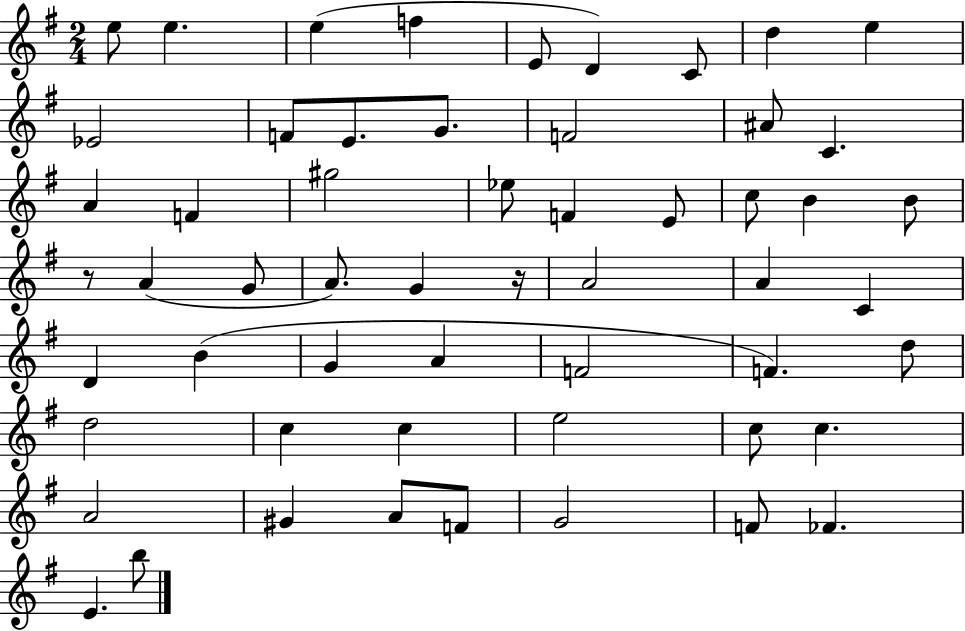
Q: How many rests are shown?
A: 2